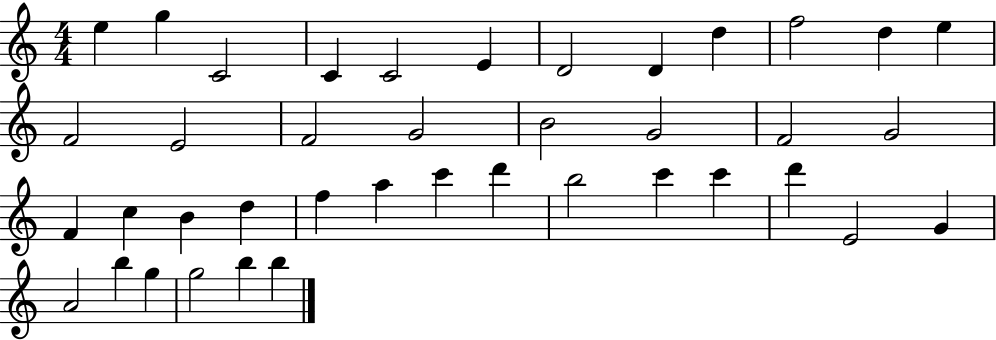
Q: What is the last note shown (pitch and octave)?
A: B5